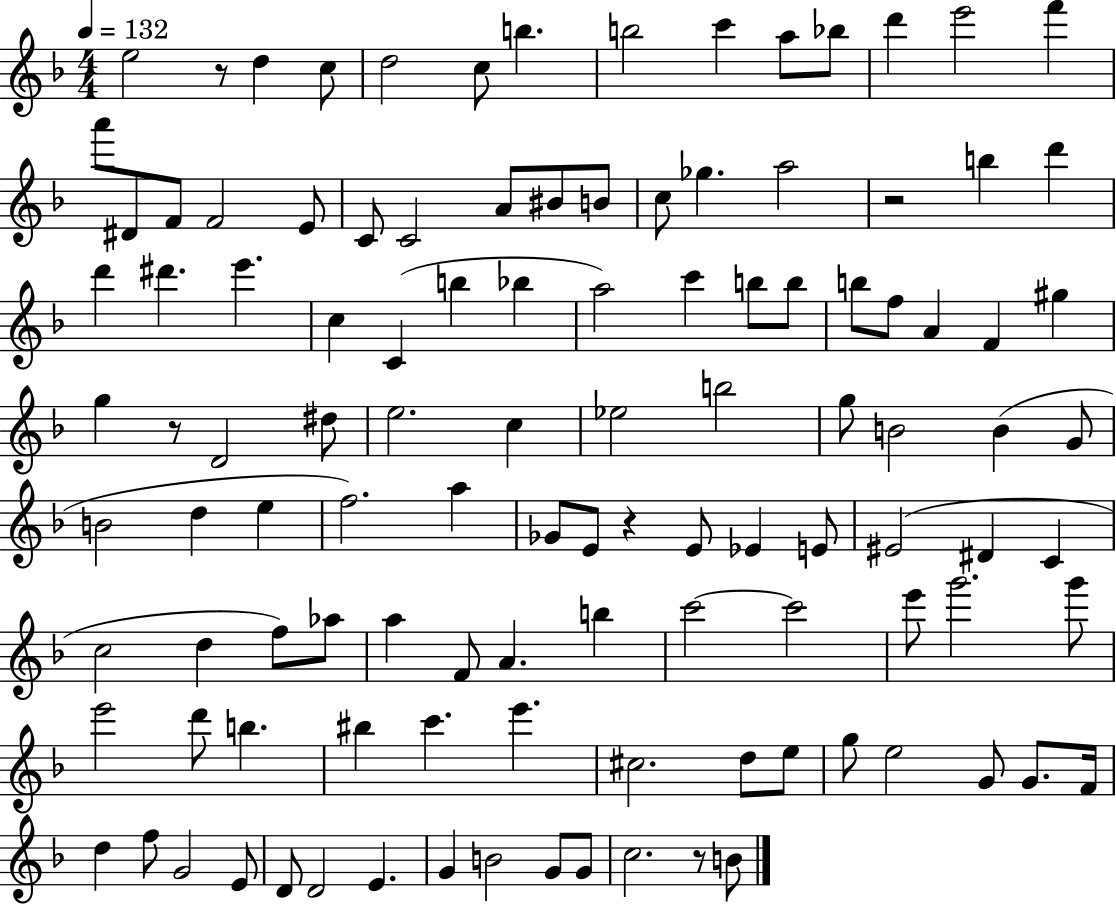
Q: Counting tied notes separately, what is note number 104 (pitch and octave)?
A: B4